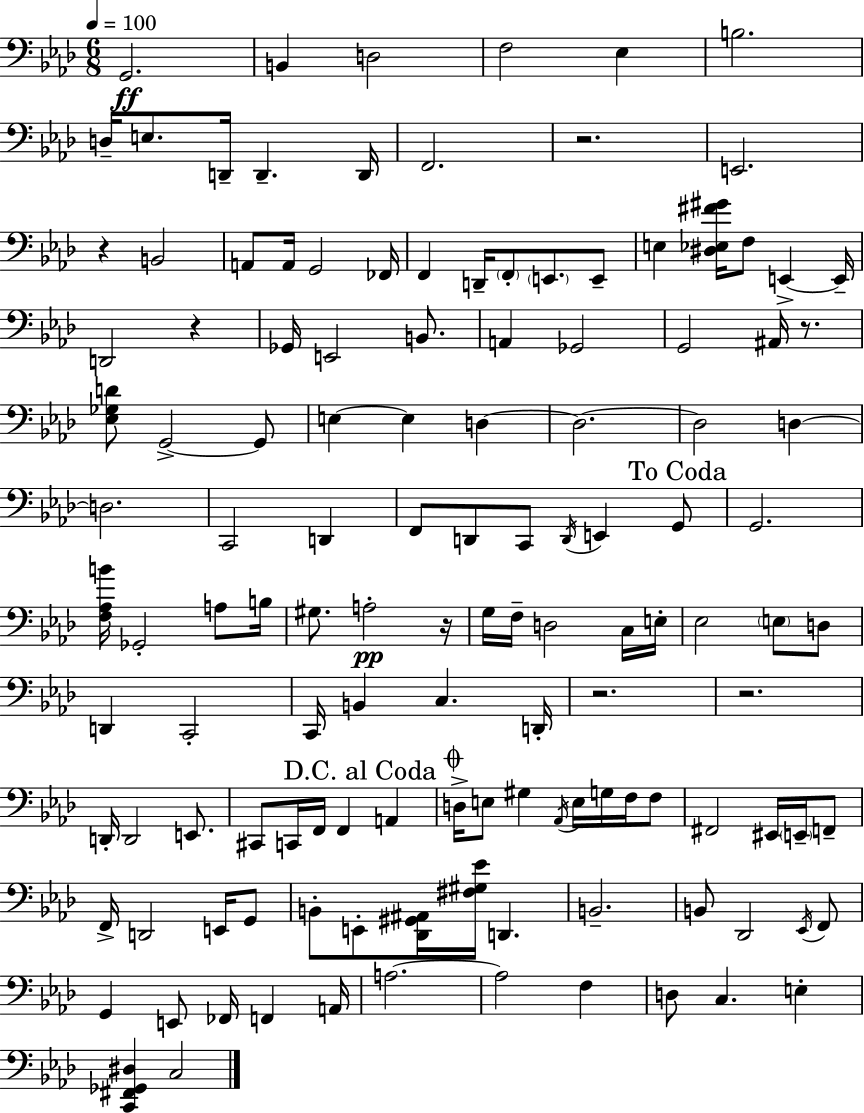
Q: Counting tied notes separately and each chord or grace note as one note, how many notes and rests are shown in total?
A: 129